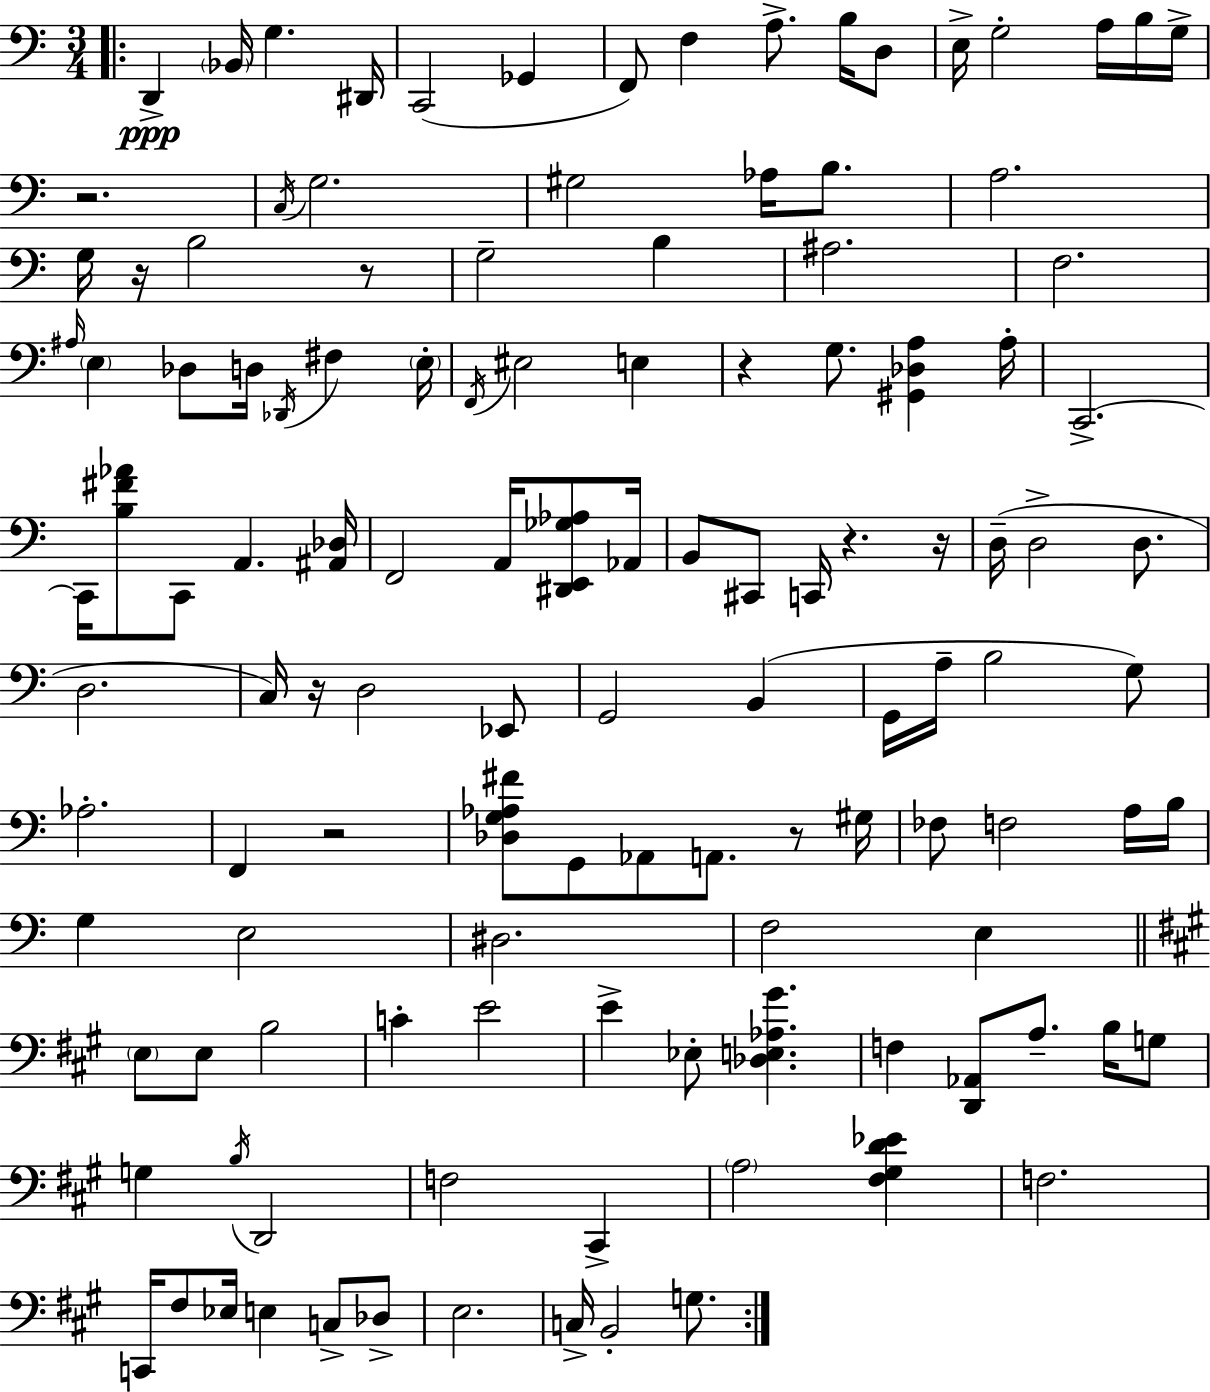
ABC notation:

X:1
T:
M:3/4
L:1/8
K:Am clef=bass
|: !ppp!!accent!D,,2 _B,,/2 G,3 ^D,,/2 | (C,,4 _G,,2 | F,,) F,2 !accent!A,3/2 B,/2 D, | !accent!E,/2 .G,4 A,/2 B,/2 !accent!G,/2 |
z6 | {/C,/2} G,6 | ^G,4 _A,/2 B,3/2 | A,6 |
G,/2 z/2 B,4 z | !tenuto!G,4 B,2 | ^A,6 | F,6 |
{^A,/2} E,2 _D, =D,/2 {/_D,,/2} ^F,2 .E,/2 | {/F,,/2} ^E,4 =E,2 | z2 G,3/2 [^G,,_D,A,]2 .A,/2 | !accent!C,,6- |
C,,/2 [B,^F_A] C,, =A,,3 [^A,,_D,]/2 | F,,4 A,,/2 [^D,,E,,_G,_A,] _A,,/2 | B,, ^C,, =C,,/2 z3 z/2 | (!tenuto!D,/2 !accent!D,4 D,3/2 |
D,6 | C,/2) z/2 D,4 _E,, | G,,4 (B,,2 | G,,/2 !tenuto!A,/2 B,4 G,) |
._A,6 | F,,2 z4 | [_D,G,_A,^F] G,, _A,, =A,,3/2 z ^G,/2 | _F, =F,4 A,/2 B,/2 |
G,2 E,4 | ^D,6 | F,4 E,2 ||
K:A clef=bass
E, E, B,4 | .=C2 E4 | !accent!E2 ._E, [_D,=E,_A,G]3 | =F,2 [D,,_A,,] !tenuto!=A,3/2 B,/2 =G, |
=G,2 {/B,/2} D,,4 | =F,4 !accent!C,,2 | A,4 [F,G,D_E]2 | =F,6 |
=C,,/2 F, _E,/2 =E,2 !accent!=C, !accent!_D, | E,6 | !accent!=C,/2 .B,,4 =G,3/2 :|